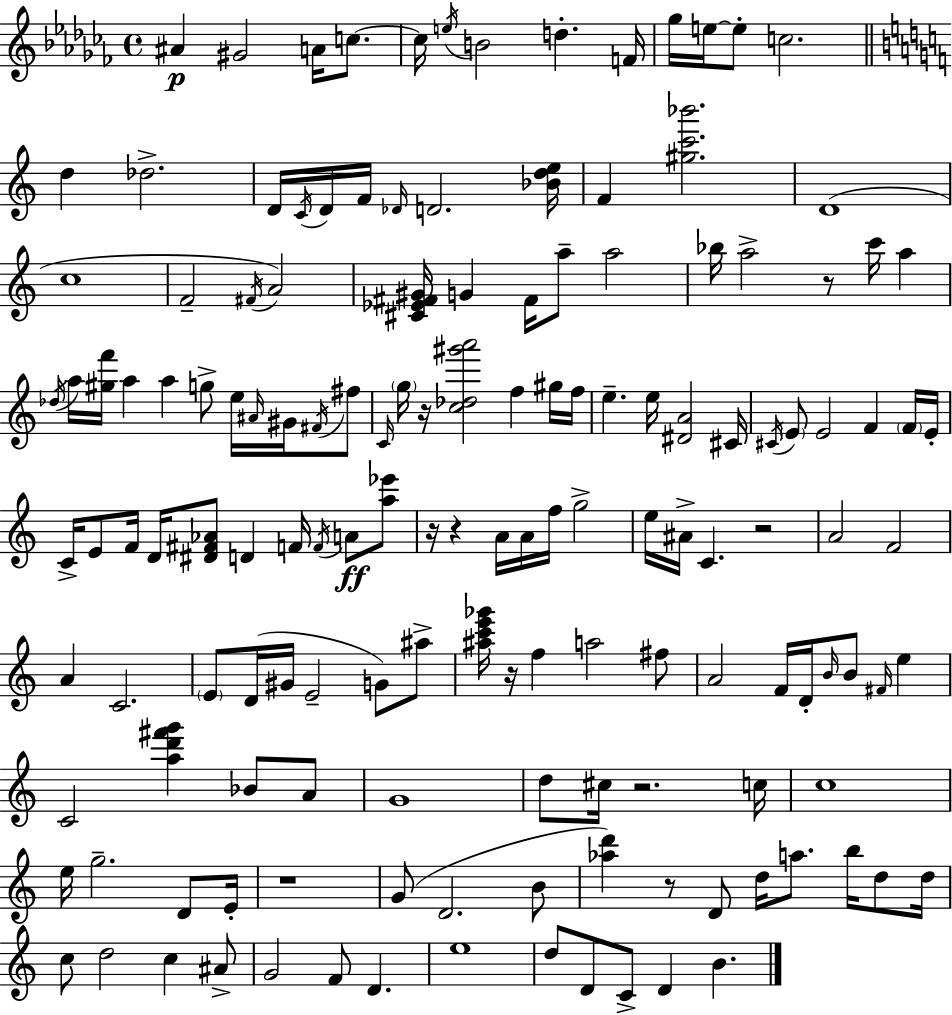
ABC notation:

X:1
T:
M:C
L:1/8
K:Abm
!p!^A2 ^G4 =A/2 =c3/2- | =c/2 {/=e/2} =B4 .=d3 =F/2 | g/2 =e/2- .=e =c6 ||
K:C
d2 !accent!_d6 | D/2 {/C/2} D/2 F/2 {_D/2} =D6 [_B=de]/2 | F2 [^gc'_b']6 | (D8 |
c8 | !tenuto!F4 {/^F/2} A4) | [^C_E^F^G]/2 =G2 ^F/2 !tenuto!a a4 | _b/2 !accent!a4 z c'/2 a2 |
{/_d/2} a/2 [^gf']/2 a2 a2 !accent!=g e/2 {^A/2} ^G/2 {/^F/2} ^f | {C/2} g/2 z/2 [c_d^g'a']4 f2 ^g/2 f/2 | !tenuto!e3 e/2 [^DA]4 ^C/2 | {/^C/2} E E4 F2 F/2 .E/2 |
!accent!C/2 E F/2 D/2 [^D^F_A] =D2 =F/2 {/=F/2} !ff!=A [=a_e'] | z/2 z2 A/2 A/2 f/2 !accent!g4 | e/2 !accent!^A/2 C3 z4 | A4 F4 |
A2 C6 | E (D/2 ^G/2 !tenuto!E4 =G) !accent!^a | [^ac'e'_g']/2 z/2 f2 =a4 ^f | A4 F/2 .D/2 {B/2} B {^F/2} e2 |
C4 [ad'^f'g']2 _B A | G8 | d ^c/2 z6 =c/2 | c8 |
e/2 !tenuto!g6 D .E/2 | z8 | (G D6 B | [_ad']2) z D d/2 =a3/2 b/2 d d/2 |
c d4 c2 !accent!^A | G4 F D3 | e8 | d D !accent!C D2 B3 |]